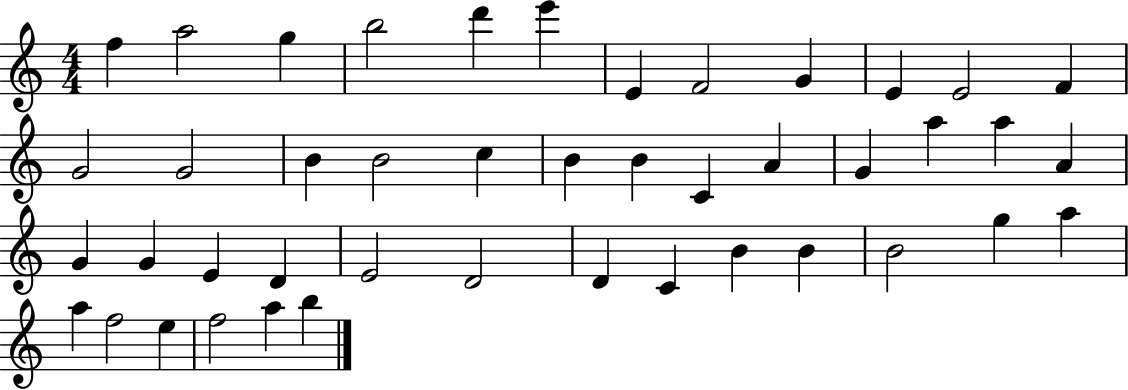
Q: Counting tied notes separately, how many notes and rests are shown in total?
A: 44